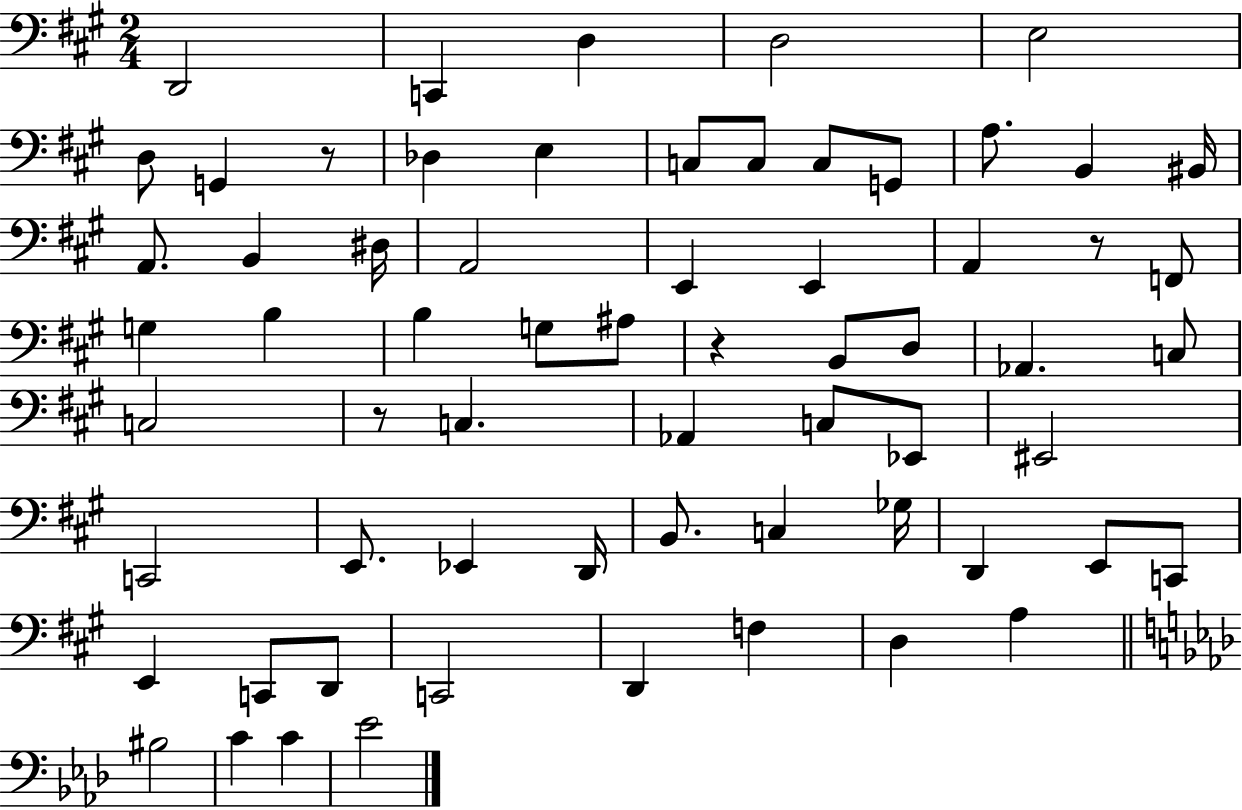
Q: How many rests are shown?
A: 4